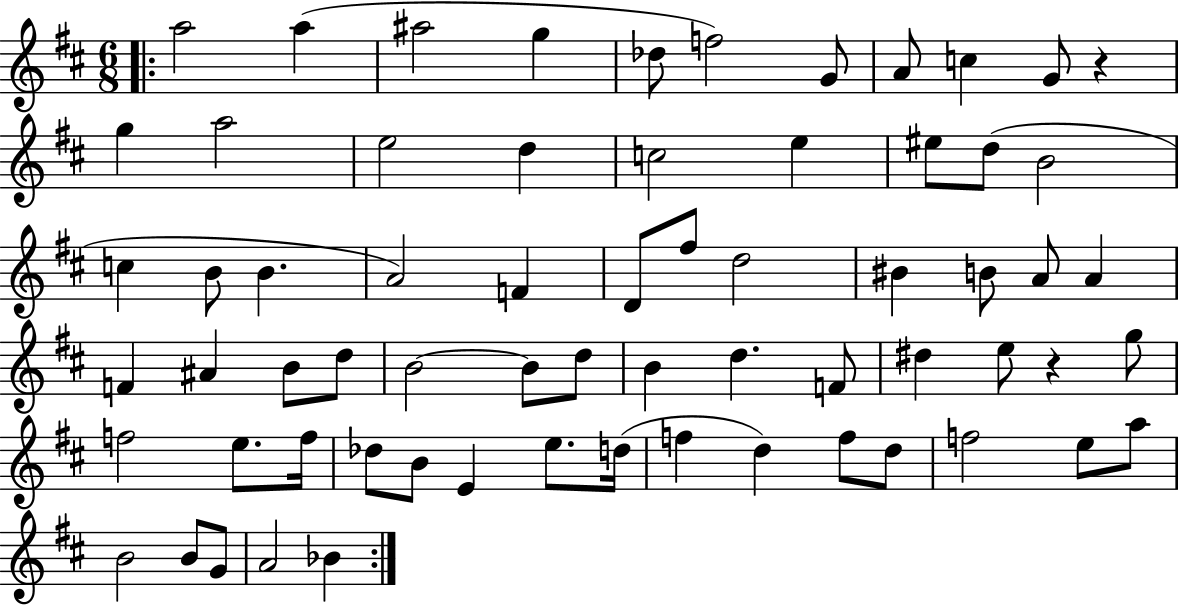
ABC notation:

X:1
T:
M:6/8
L:1/8
K:D
|: a4 (a2 | ^a4 g2 | _d =f4) G | A =c2 G z2 |
g2 a4 | e4 d2 | =c4 e2 | ^e (d B4 |
=c2 B B3 | A4) =F2 | D f d4 | ^B2 =B A A2 |
=F2 ^A2 B d | B4- B d | B2 d3 =F | ^d2 e z2 g |
=f4 e3/2 =f/2 | _d B E2 e3/2 (=d/2 | =f2 d2) =f d | =f4 e a |
B4 B G | A4 _B2 :|